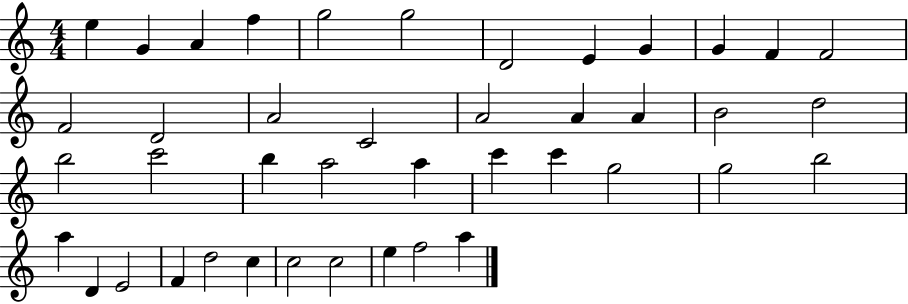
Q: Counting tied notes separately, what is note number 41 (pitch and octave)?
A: F5